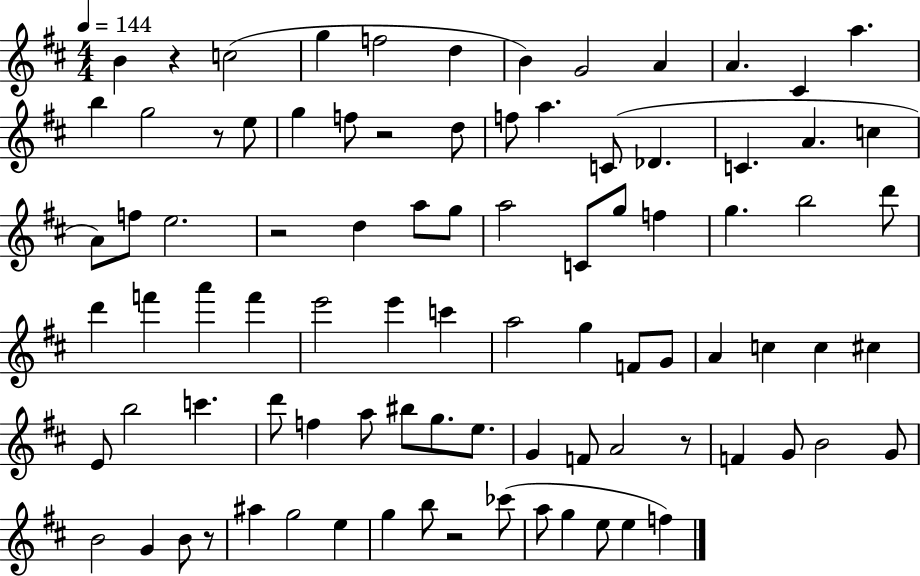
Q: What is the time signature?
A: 4/4